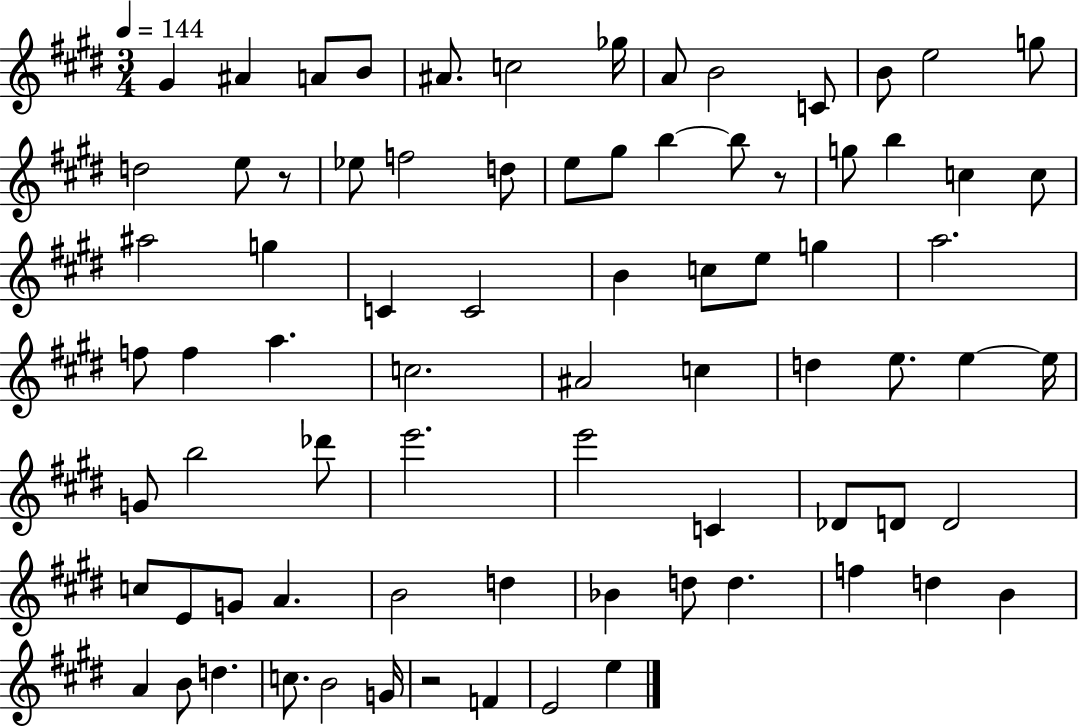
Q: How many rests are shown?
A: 3